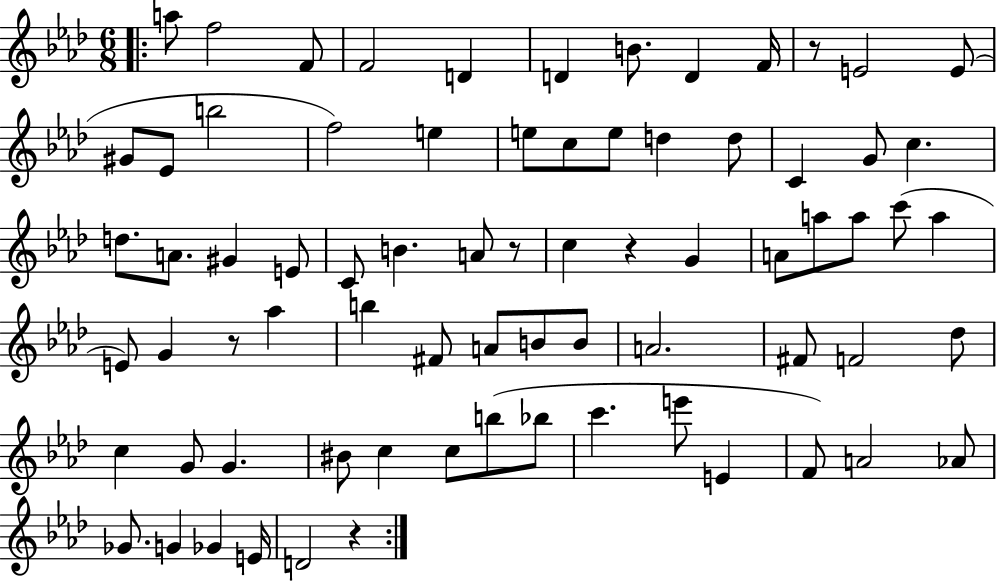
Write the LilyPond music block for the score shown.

{
  \clef treble
  \numericTimeSignature
  \time 6/8
  \key aes \major
  \repeat volta 2 { \bar ".|:" a''8 f''2 f'8 | f'2 d'4 | d'4 b'8. d'4 f'16 | r8 e'2 e'8( | \break gis'8 ees'8 b''2 | f''2) e''4 | e''8 c''8 e''8 d''4 d''8 | c'4 g'8 c''4. | \break d''8. a'8. gis'4 e'8 | c'8 b'4. a'8 r8 | c''4 r4 g'4 | a'8 a''8 a''8 c'''8( a''4 | \break e'8) g'4 r8 aes''4 | b''4 fis'8 a'8 b'8 b'8 | a'2. | fis'8 f'2 des''8 | \break c''4 g'8 g'4. | bis'8 c''4 c''8 b''8( bes''8 | c'''4. e'''8 e'4 | f'8) a'2 aes'8 | \break ges'8. g'4 ges'4 e'16 | d'2 r4 | }
}